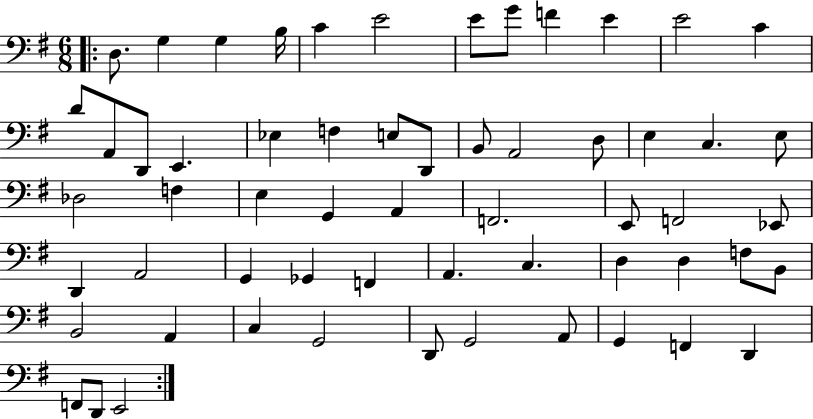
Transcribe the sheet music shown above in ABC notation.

X:1
T:
M:6/8
L:1/8
K:G clef=bass
|: D,3/2 G,2 G,2 B,/2 | C2 E4 | E G =F2 E2 | E4 C2 |
D A,, D,, E,,3 | _E,2 =F,2 =E, D,, | B,, A,,4 D, | E,2 C,3 E, |
_D,4 =F,2 | E,2 G,,2 A,,2 | =F,,6 | E,, =F,,4 _E,, |
D,,2 A,,4 | G,,2 _G,,2 =F,,2 | A,,3 C,3 | D,2 D,2 =F, B,, |
B,,4 A,,2 | C,2 G,,4 | D,, G,,4 A,, | G,,2 =F,,2 D,,2 |
=F,, D,, E,,4 :|